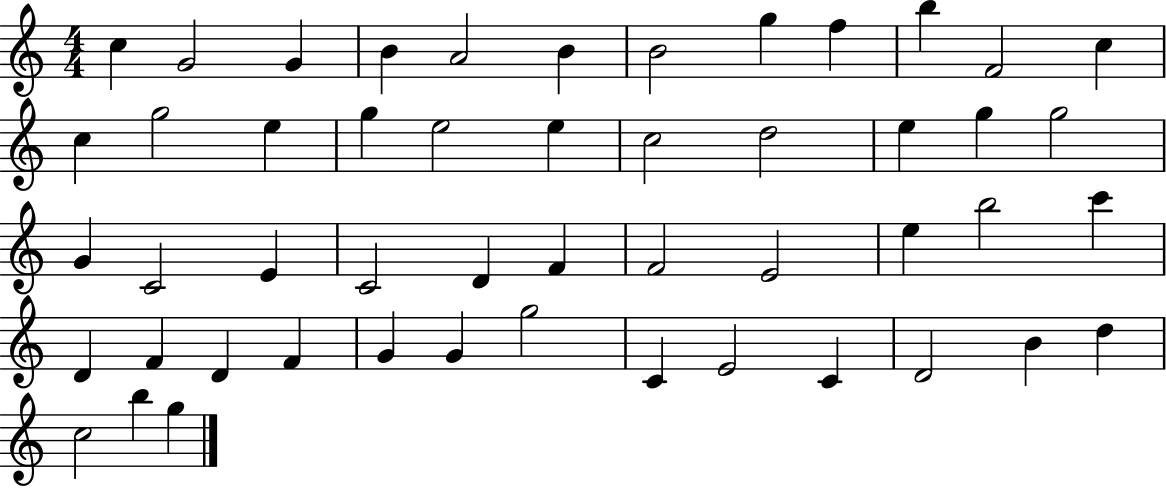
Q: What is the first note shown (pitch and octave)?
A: C5